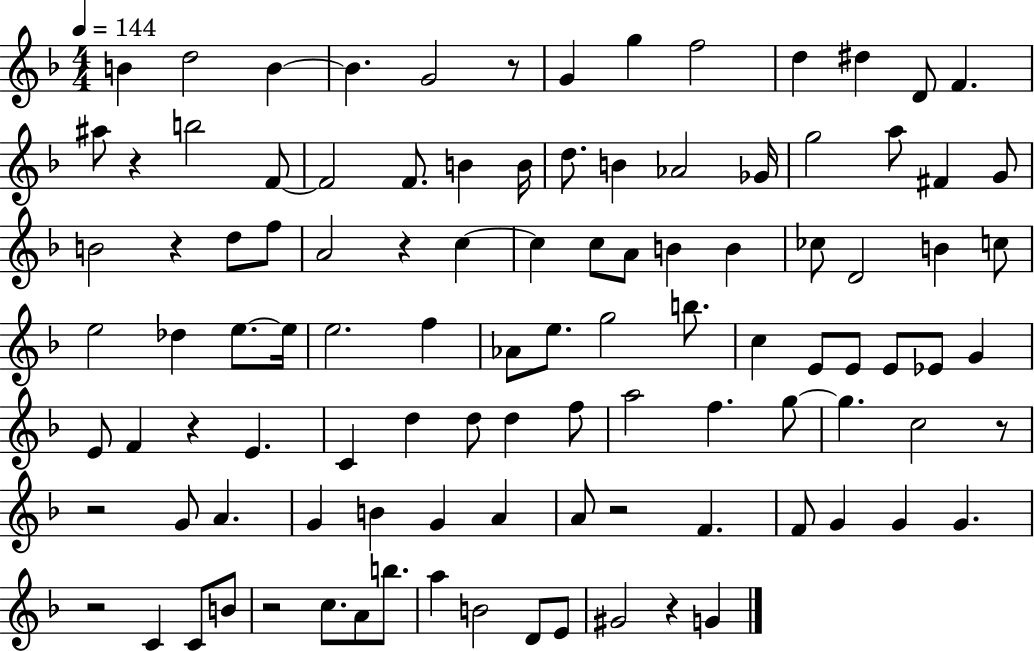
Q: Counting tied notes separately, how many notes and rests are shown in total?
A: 105